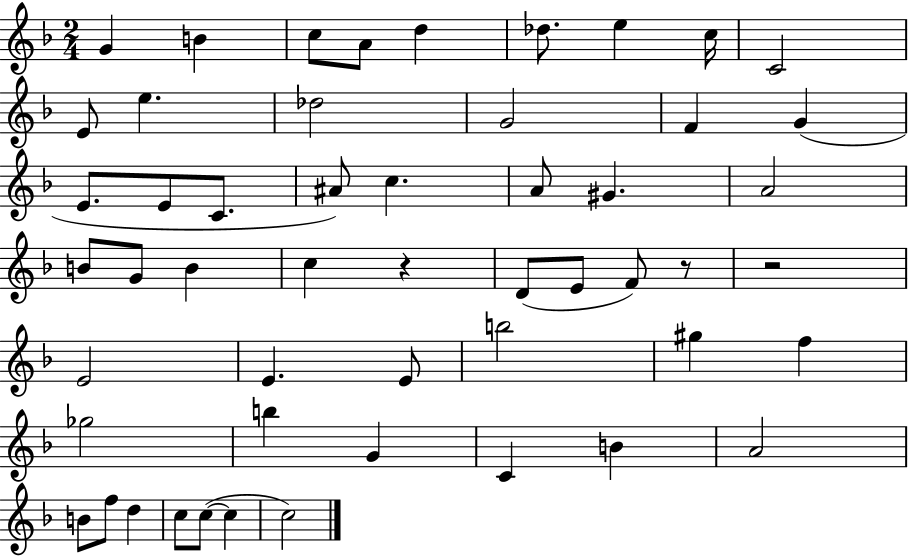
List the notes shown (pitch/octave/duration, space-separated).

G4/q B4/q C5/e A4/e D5/q Db5/e. E5/q C5/s C4/h E4/e E5/q. Db5/h G4/h F4/q G4/q E4/e. E4/e C4/e. A#4/e C5/q. A4/e G#4/q. A4/h B4/e G4/e B4/q C5/q R/q D4/e E4/e F4/e R/e R/h E4/h E4/q. E4/e B5/h G#5/q F5/q Gb5/h B5/q G4/q C4/q B4/q A4/h B4/e F5/e D5/q C5/e C5/e C5/q C5/h